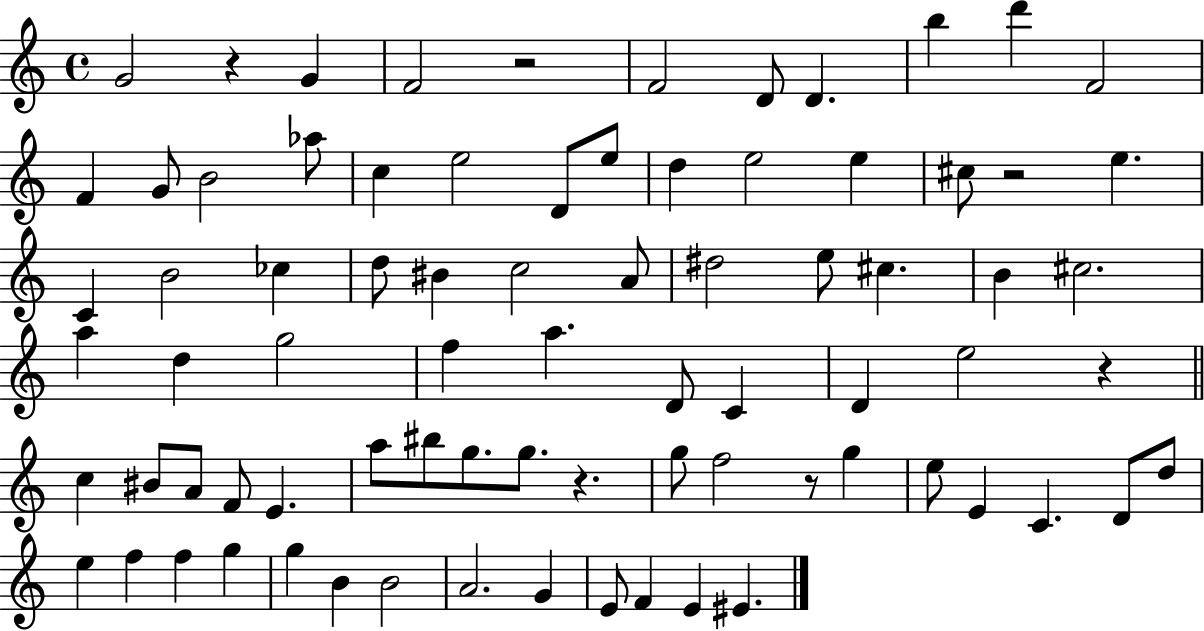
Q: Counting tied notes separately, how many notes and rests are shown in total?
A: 79